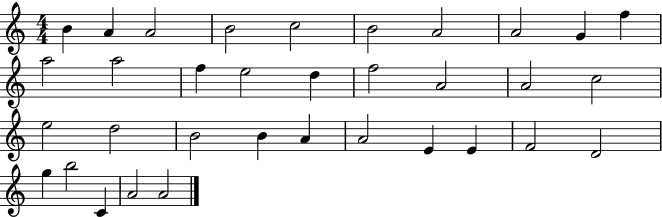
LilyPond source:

{
  \clef treble
  \numericTimeSignature
  \time 4/4
  \key c \major
  b'4 a'4 a'2 | b'2 c''2 | b'2 a'2 | a'2 g'4 f''4 | \break a''2 a''2 | f''4 e''2 d''4 | f''2 a'2 | a'2 c''2 | \break e''2 d''2 | b'2 b'4 a'4 | a'2 e'4 e'4 | f'2 d'2 | \break g''4 b''2 c'4 | a'2 a'2 | \bar "|."
}